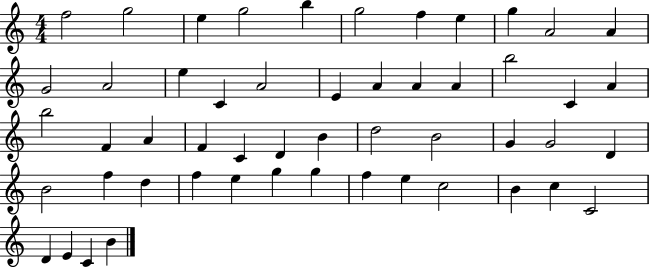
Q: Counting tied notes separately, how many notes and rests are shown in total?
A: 52